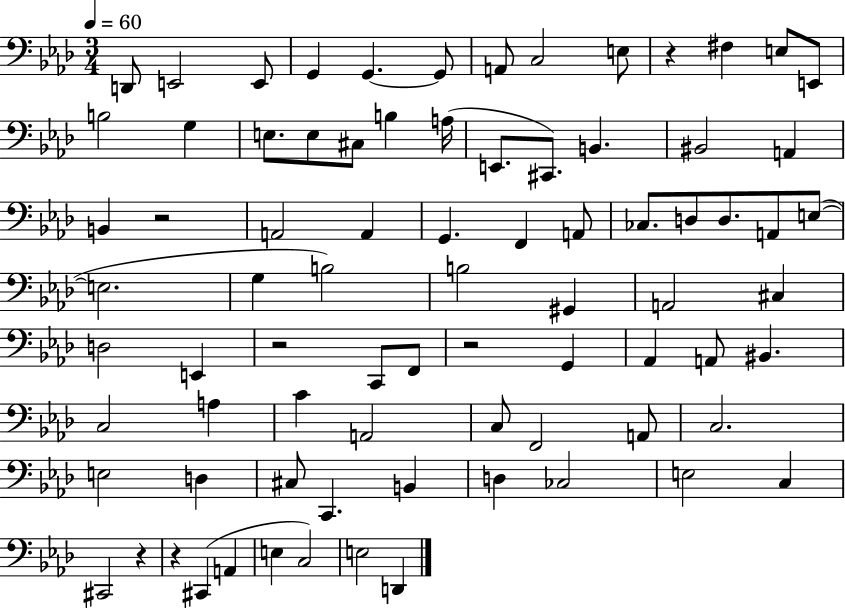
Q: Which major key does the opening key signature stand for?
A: Ab major